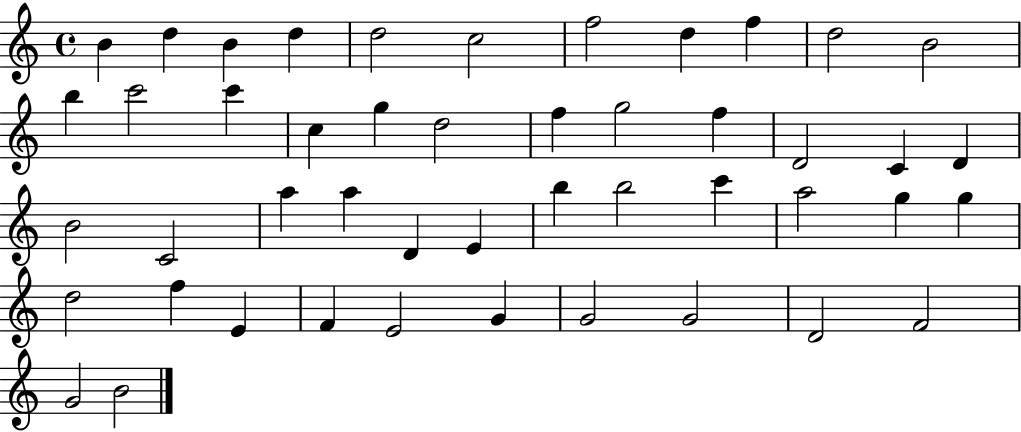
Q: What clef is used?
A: treble